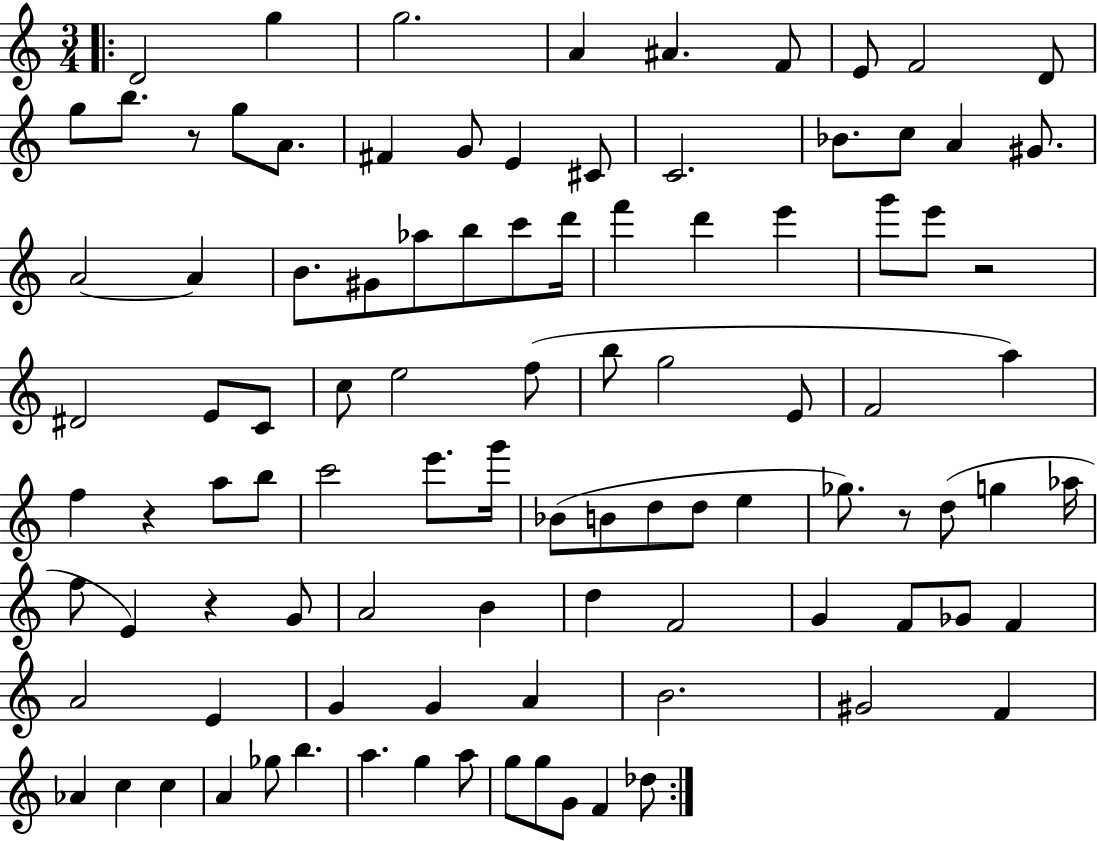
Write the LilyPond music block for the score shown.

{
  \clef treble
  \numericTimeSignature
  \time 3/4
  \key c \major
  \repeat volta 2 { \bar ".|:" d'2 g''4 | g''2. | a'4 ais'4. f'8 | e'8 f'2 d'8 | \break g''8 b''8. r8 g''8 a'8. | fis'4 g'8 e'4 cis'8 | c'2. | bes'8. c''8 a'4 gis'8. | \break a'2~ a'4 | b'8. gis'8 aes''8 b''8 c'''8 d'''16 | f'''4 d'''4 e'''4 | g'''8 e'''8 r2 | \break dis'2 e'8 c'8 | c''8 e''2 f''8( | b''8 g''2 e'8 | f'2 a''4) | \break f''4 r4 a''8 b''8 | c'''2 e'''8. g'''16 | bes'8( b'8 d''8 d''8 e''4 | ges''8.) r8 d''8( g''4 aes''16 | \break f''8 e'4) r4 g'8 | a'2 b'4 | d''4 f'2 | g'4 f'8 ges'8 f'4 | \break a'2 e'4 | g'4 g'4 a'4 | b'2. | gis'2 f'4 | \break aes'4 c''4 c''4 | a'4 ges''8 b''4. | a''4. g''4 a''8 | g''8 g''8 g'8 f'4 des''8 | \break }
}